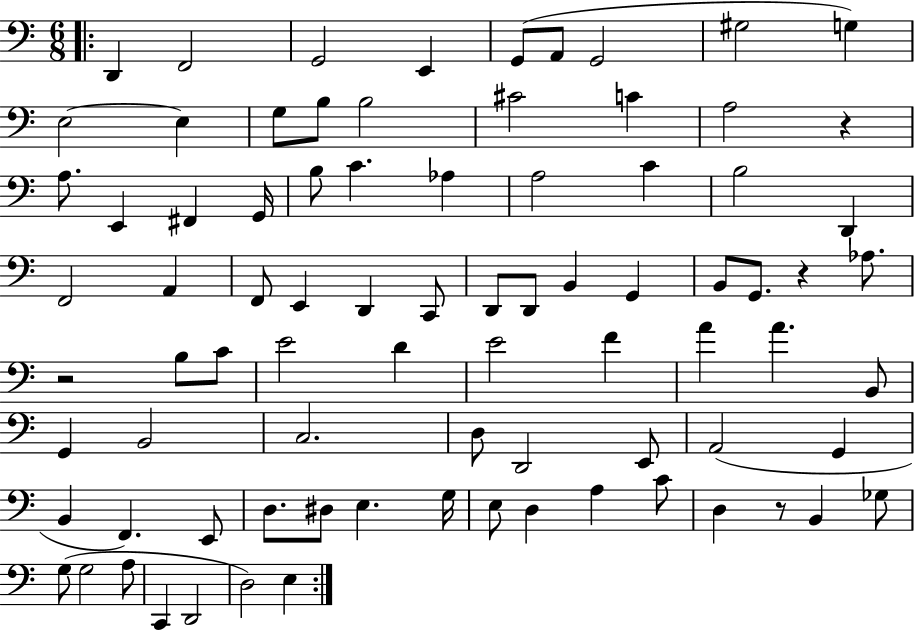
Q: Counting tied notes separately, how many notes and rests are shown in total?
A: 83